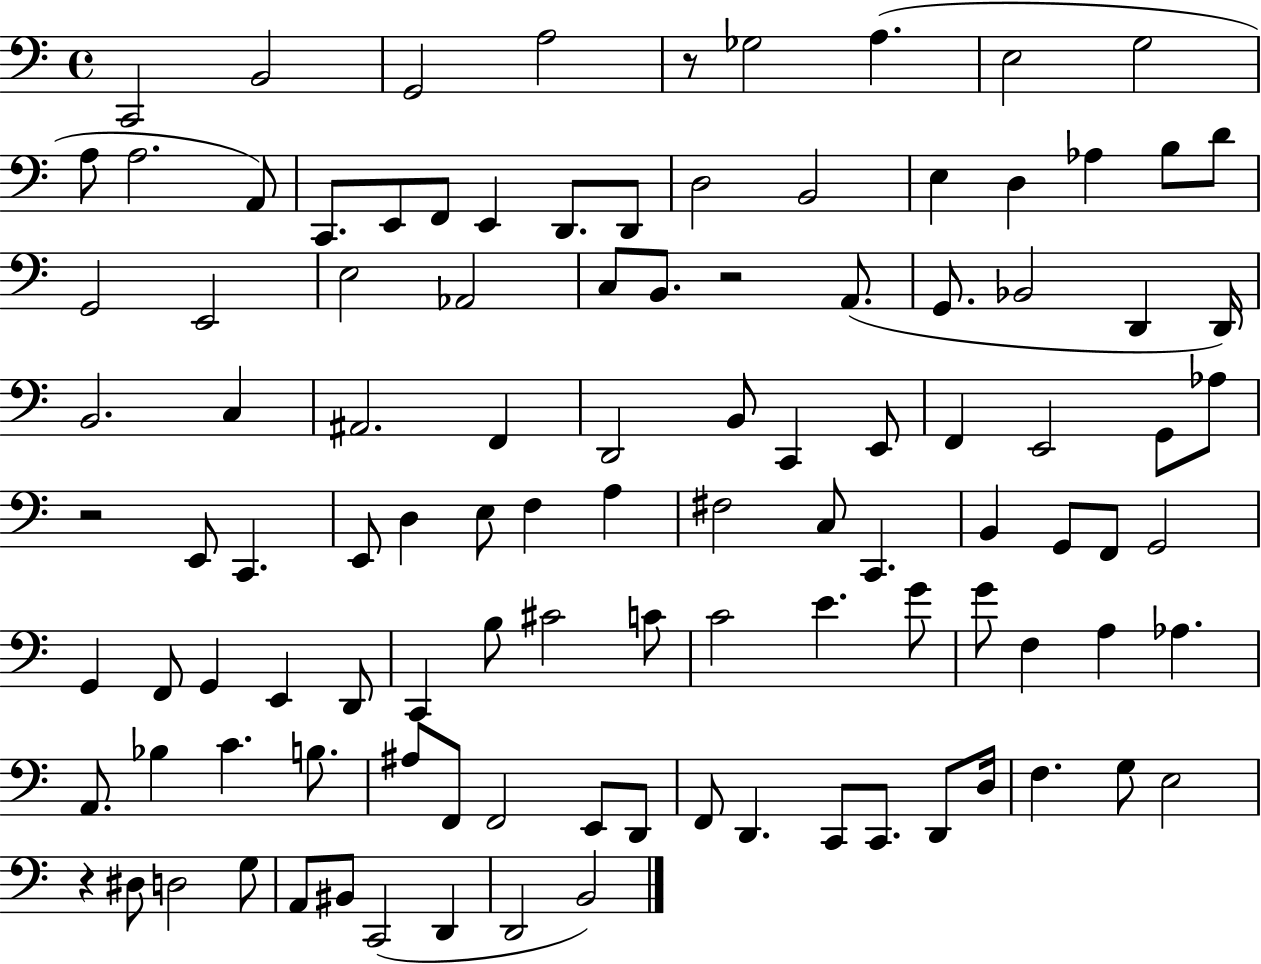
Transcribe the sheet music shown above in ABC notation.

X:1
T:
M:C
L:1/8
K:C clef=bass
C,,4 B,,4 | G,,4 A,4 | z _G,4 (A,3 | E,4 G,4 |
A, A,6 A,,) | C,,3/2 E,, F,, E,,2 D,,3/2 D,, | D,4 B,,4 | E,2 D,2 _A,2 B, D |
G,,4 E,,4 | E,4 _A,,4 | C, B,,3/2 z4 (A,,3/2 | G,,3/2 _B,,4 D,,2 D,,/2) |
B,,6 C,2 | ^A,,6 F,,2 | D,,4 B,, C,,2 E,, | F,,2 E,,4 G,, _A, |
z4 E,, C,,3 | E,, D,2 E, F,2 A,2 | ^F,4 C, C,,3 | B,,2 G,, F,, G,,4 |
G,,2 F,, G,,2 E,,2 D,, | C,,2 B, ^C4 =C | C4 E3 G | G F,2 A,2 _A,3 |
A,,3/2 _B,2 C3 =B,3/2 | ^A, F,, F,,4 E,, D,, | F,, D,,3 C,, C,,3/2 D,, D,/2 | F,3 G, E,4 |
z2 ^D, =D,4 G, | A,, ^B,, (C,,4 D,,2 | D,,4 B,,4) |]